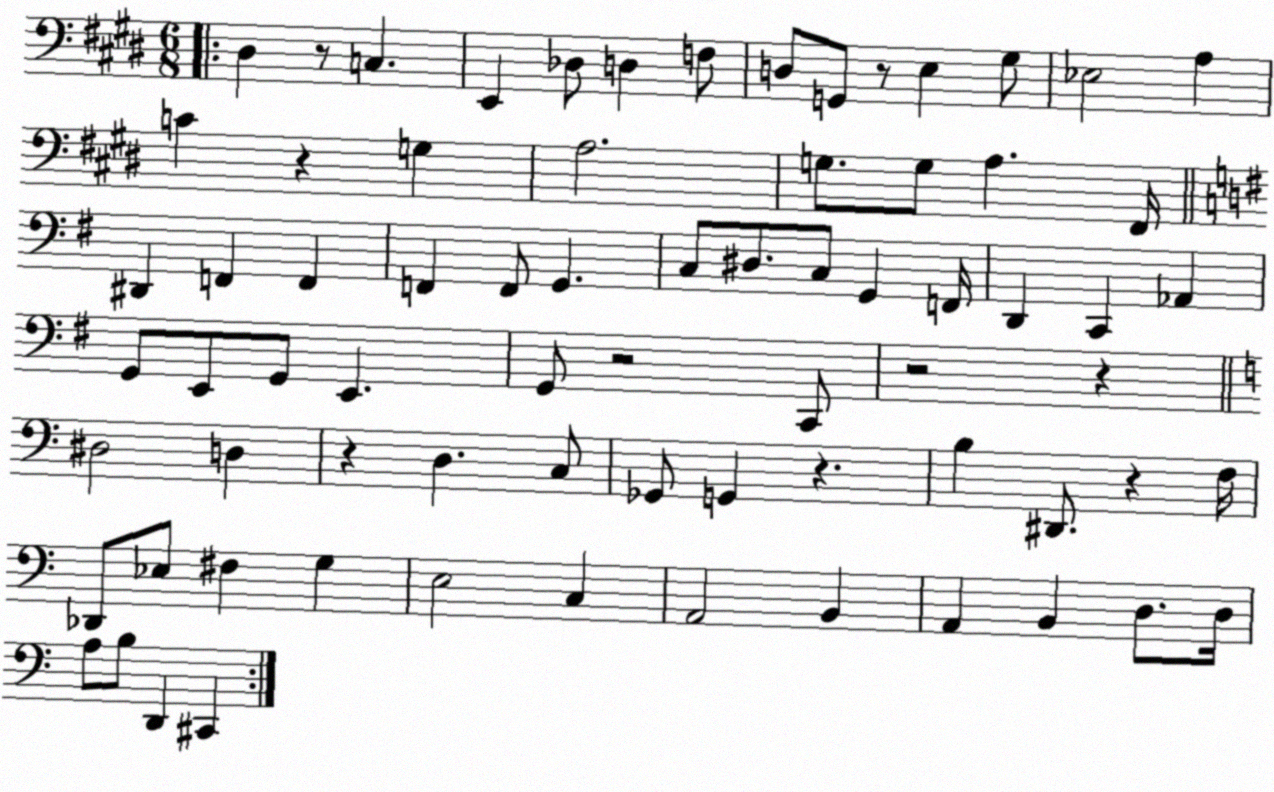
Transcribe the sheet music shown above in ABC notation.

X:1
T:
M:6/8
L:1/8
K:E clef=bass
|: D,2 z =C,3 | E,,2 _D, =D,2 =F, | =D, =G,, z E,2 ^G, | _E,4 A,2 |
=C2 z2 =G,2 | A,6 | =G,3/2 =G, A,3 F,,/2 ||
K:Em clef=bass
^D,,2 =F,,2 =F,,2 | =F,,2 =F,, G,,3 | C, ^D,3/2 C, G,,2 =F,,/2 | D,,2 C,,2 _A,,2 |
G,, E,, G,, E,,3 | G,, z4 C,, | z4 z2 ||
K:C clef=bass
^D,4 =D,2 | z2 D,3 C, | _G,, =G,,2 z3 | B,2 ^D,,3/2 z2 F,/2 |
_D,, _E, ^F,2 G,2 | E,4 C,2 | A,,4 B,,2 | A,,2 B,,2 D,3/2 D,/2 |
A, B, D,,2 ^C,,2 :|